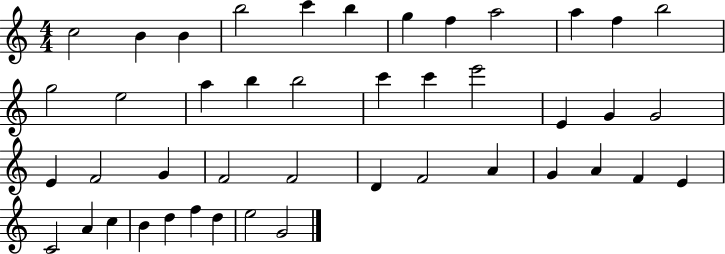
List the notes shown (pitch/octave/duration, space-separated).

C5/h B4/q B4/q B5/h C6/q B5/q G5/q F5/q A5/h A5/q F5/q B5/h G5/h E5/h A5/q B5/q B5/h C6/q C6/q E6/h E4/q G4/q G4/h E4/q F4/h G4/q F4/h F4/h D4/q F4/h A4/q G4/q A4/q F4/q E4/q C4/h A4/q C5/q B4/q D5/q F5/q D5/q E5/h G4/h